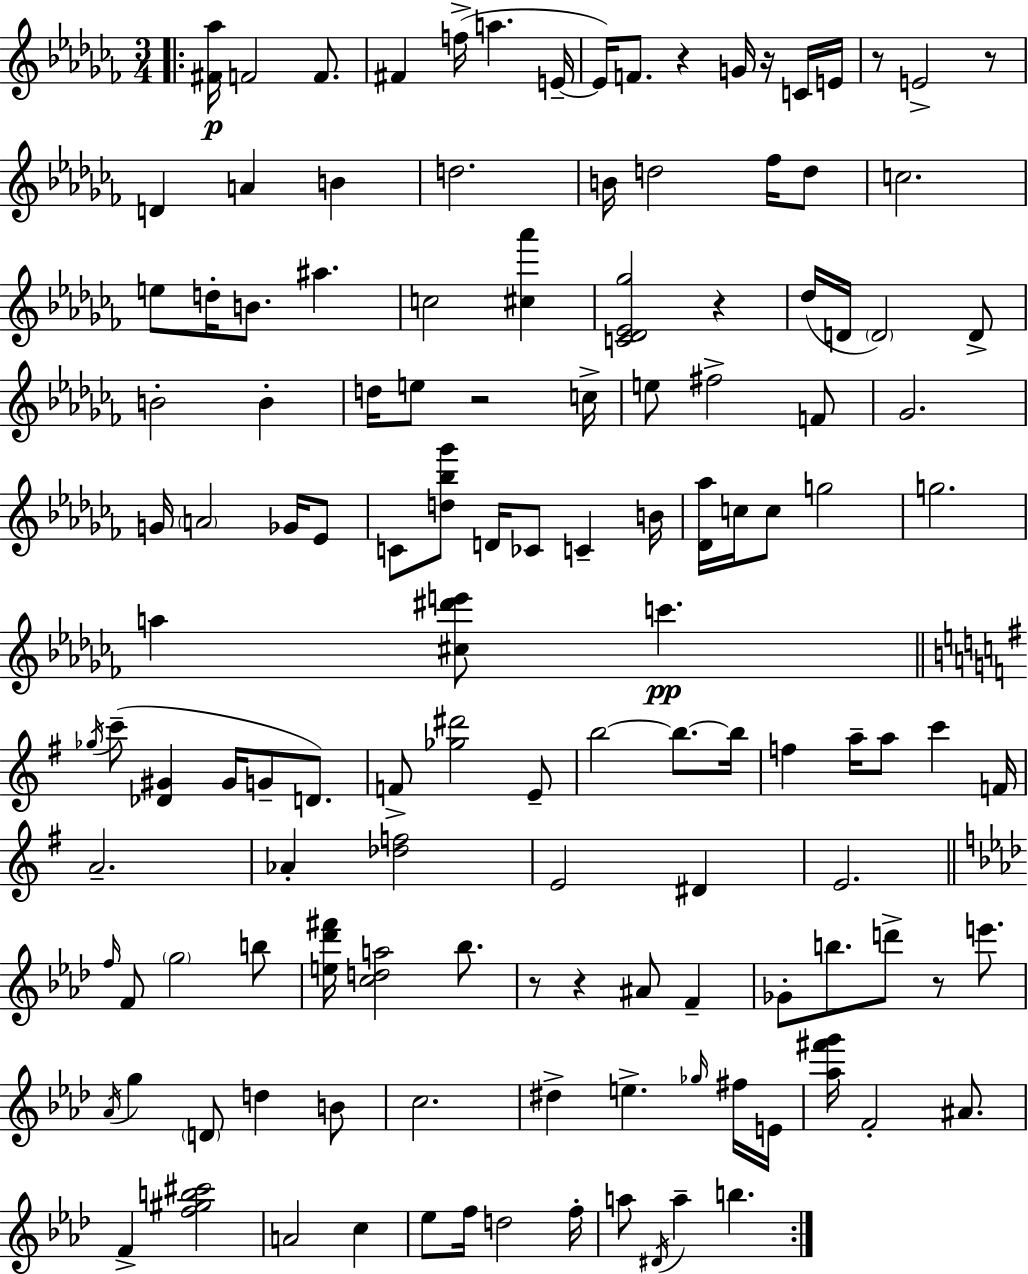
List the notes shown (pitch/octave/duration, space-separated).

[F#4,Ab5]/s F4/h F4/e. F#4/q F5/s A5/q. E4/s E4/s F4/e. R/q G4/s R/s C4/s E4/s R/e E4/h R/e D4/q A4/q B4/q D5/h. B4/s D5/h Fb5/s D5/e C5/h. E5/e D5/s B4/e. A#5/q. C5/h [C#5,Ab6]/q [C4,Db4,Eb4,Gb5]/h R/q Db5/s D4/s D4/h D4/e B4/h B4/q D5/s E5/e R/h C5/s E5/e F#5/h F4/e Gb4/h. G4/s A4/h Gb4/s Eb4/e C4/e [D5,Bb5,Gb6]/e D4/s Cb4/e C4/q B4/s [Db4,Ab5]/s C5/s C5/e G5/h G5/h. A5/q [C#5,D#6,E6]/e C6/q. {Gb5/s} C6/e [Db4,G#4]/q G#4/s G4/e D4/e. F4/e [Gb5,D#6]/h E4/e B5/h B5/e. B5/s F5/q A5/s A5/e C6/q F4/s A4/h. Ab4/q [Db5,F5]/h E4/h D#4/q E4/h. {F5/s} F4/e G5/h B5/e [E5,Db6,F#6]/s [C5,D5,A5]/h Bb5/e. R/e R/q A#4/e F4/q Gb4/e B5/e. D6/e R/e E6/e. {Ab4/s} G5/q D4/e D5/q B4/e C5/h. D#5/q E5/q. {Gb5/s} F#5/s E4/s [Ab5,F#6,G6]/s F4/h A#4/e. F4/q [F5,G#5,B5,C#6]/h A4/h C5/q Eb5/e F5/s D5/h F5/s A5/e {D#4/s} A5/q B5/q.